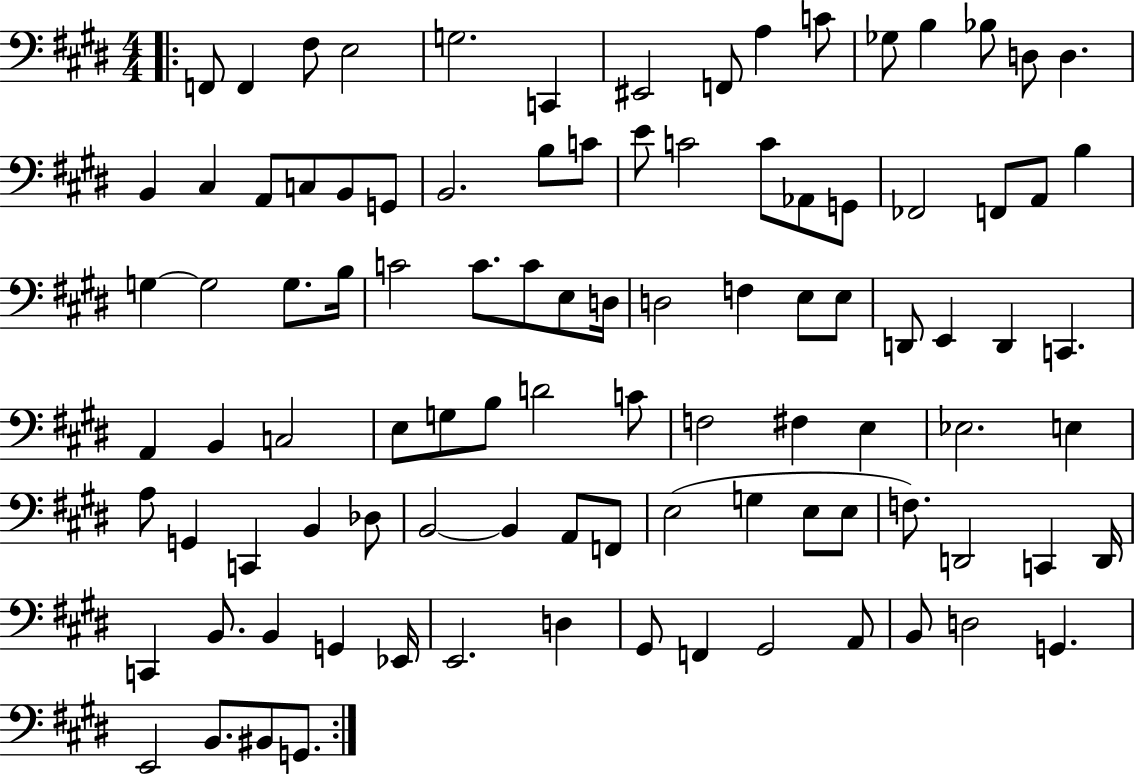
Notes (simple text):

F2/e F2/q F#3/e E3/h G3/h. C2/q E#2/h F2/e A3/q C4/e Gb3/e B3/q Bb3/e D3/e D3/q. B2/q C#3/q A2/e C3/e B2/e G2/e B2/h. B3/e C4/e E4/e C4/h C4/e Ab2/e G2/e Fb2/h F2/e A2/e B3/q G3/q G3/h G3/e. B3/s C4/h C4/e. C4/e E3/e D3/s D3/h F3/q E3/e E3/e D2/e E2/q D2/q C2/q. A2/q B2/q C3/h E3/e G3/e B3/e D4/h C4/e F3/h F#3/q E3/q Eb3/h. E3/q A3/e G2/q C2/q B2/q Db3/e B2/h B2/q A2/e F2/e E3/h G3/q E3/e E3/e F3/e. D2/h C2/q D2/s C2/q B2/e. B2/q G2/q Eb2/s E2/h. D3/q G#2/e F2/q G#2/h A2/e B2/e D3/h G2/q. E2/h B2/e. B#2/e G2/e.